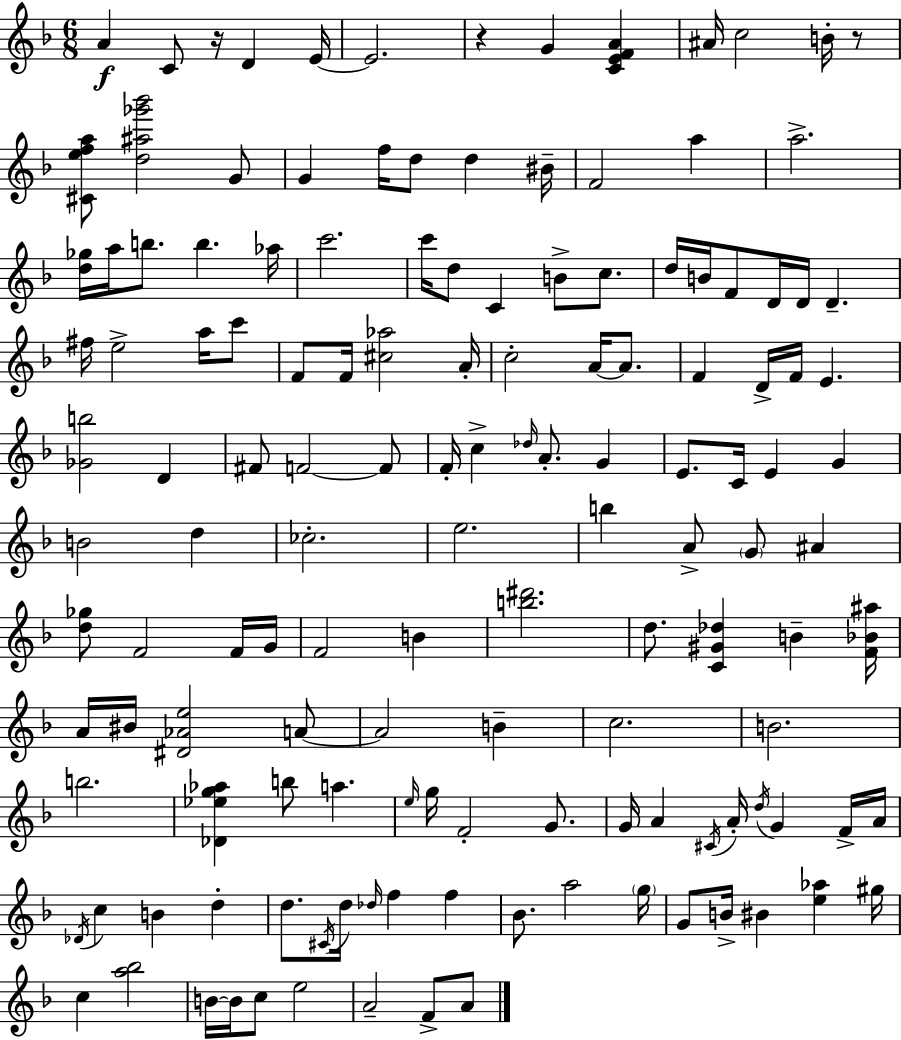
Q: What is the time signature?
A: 6/8